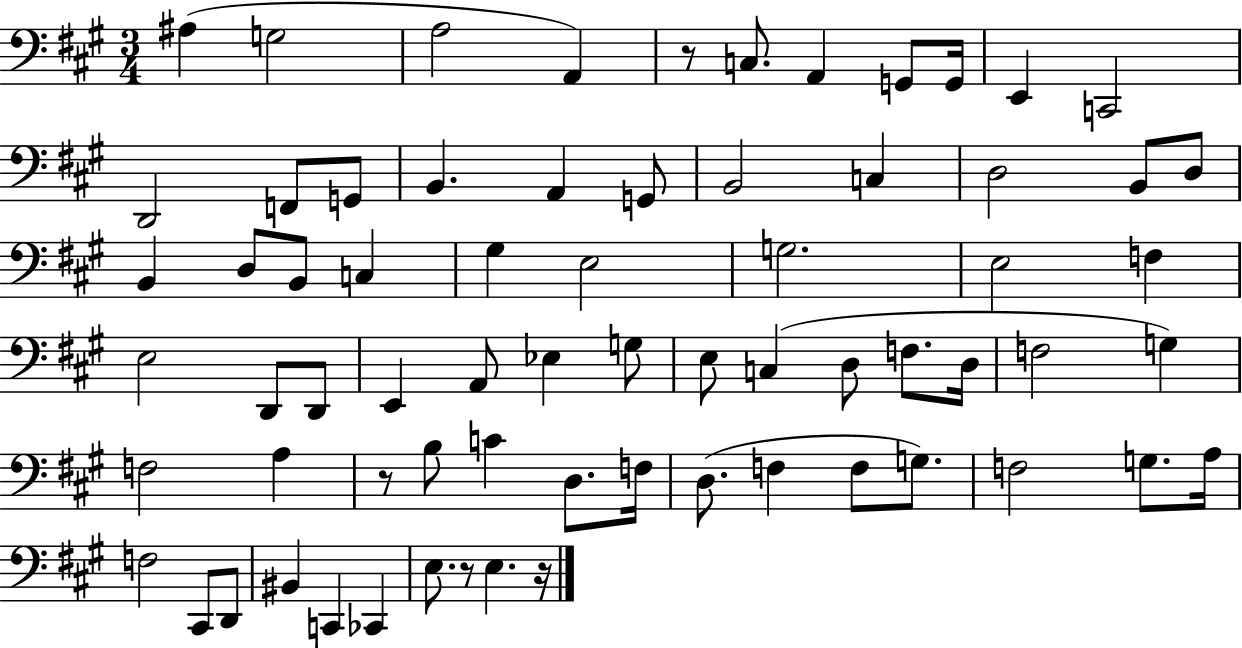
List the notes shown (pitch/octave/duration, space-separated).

A#3/q G3/h A3/h A2/q R/e C3/e. A2/q G2/e G2/s E2/q C2/h D2/h F2/e G2/e B2/q. A2/q G2/e B2/h C3/q D3/h B2/e D3/e B2/q D3/e B2/e C3/q G#3/q E3/h G3/h. E3/h F3/q E3/h D2/e D2/e E2/q A2/e Eb3/q G3/e E3/e C3/q D3/e F3/e. D3/s F3/h G3/q F3/h A3/q R/e B3/e C4/q D3/e. F3/s D3/e. F3/q F3/e G3/e. F3/h G3/e. A3/s F3/h C#2/e D2/e B#2/q C2/q Cb2/q E3/e. R/e E3/q. R/s